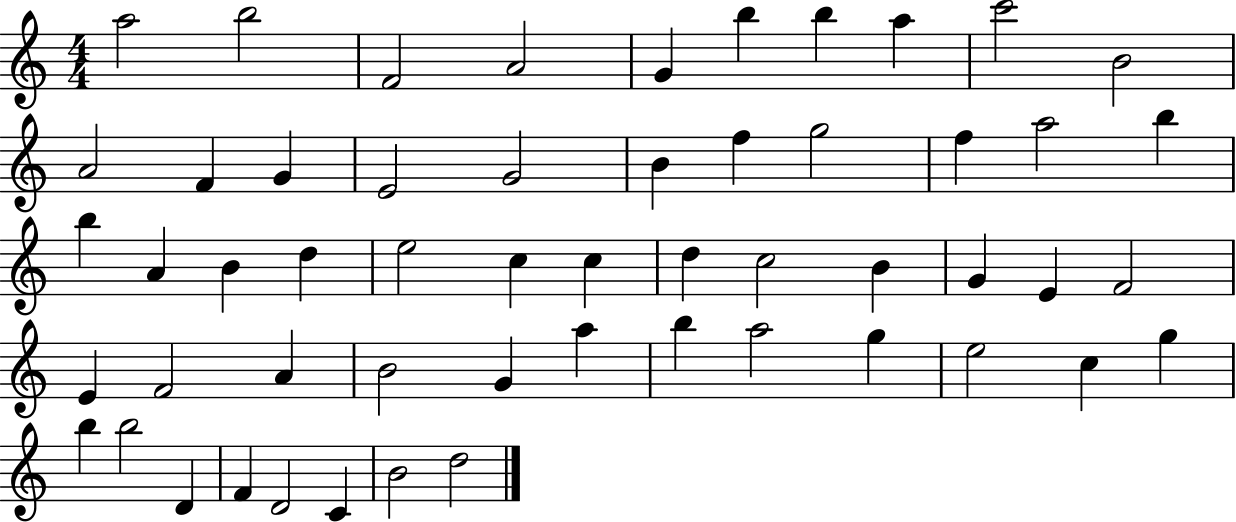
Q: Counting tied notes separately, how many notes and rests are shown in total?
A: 54